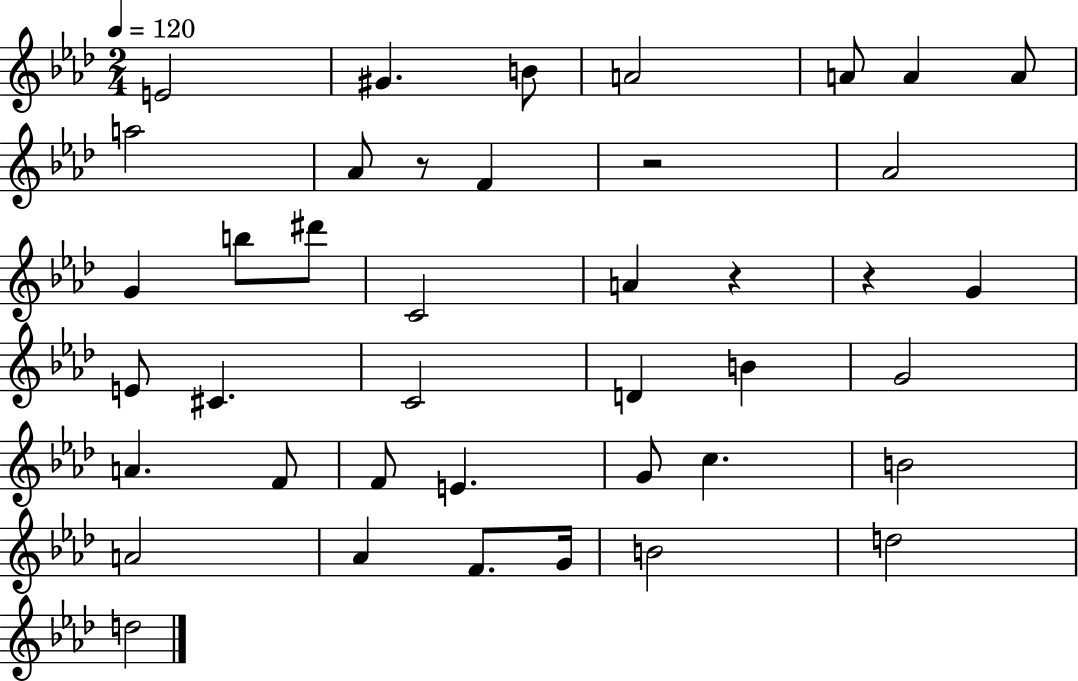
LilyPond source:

{
  \clef treble
  \numericTimeSignature
  \time 2/4
  \key aes \major
  \tempo 4 = 120
  e'2 | gis'4. b'8 | a'2 | a'8 a'4 a'8 | \break a''2 | aes'8 r8 f'4 | r2 | aes'2 | \break g'4 b''8 dis'''8 | c'2 | a'4 r4 | r4 g'4 | \break e'8 cis'4. | c'2 | d'4 b'4 | g'2 | \break a'4. f'8 | f'8 e'4. | g'8 c''4. | b'2 | \break a'2 | aes'4 f'8. g'16 | b'2 | d''2 | \break d''2 | \bar "|."
}